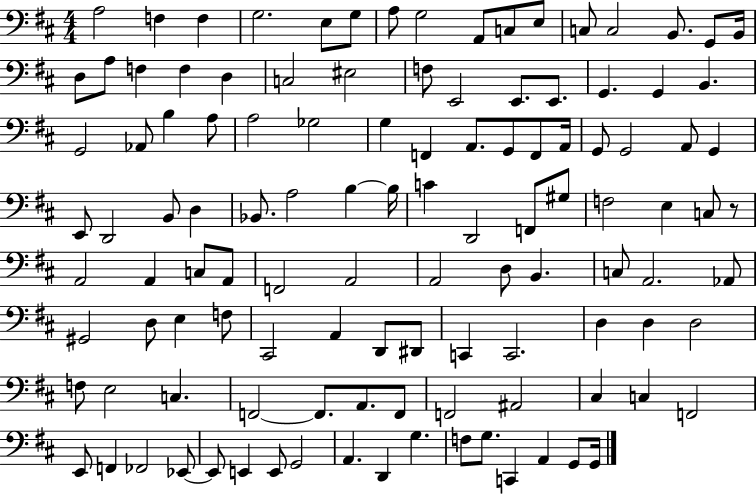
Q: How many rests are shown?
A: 1